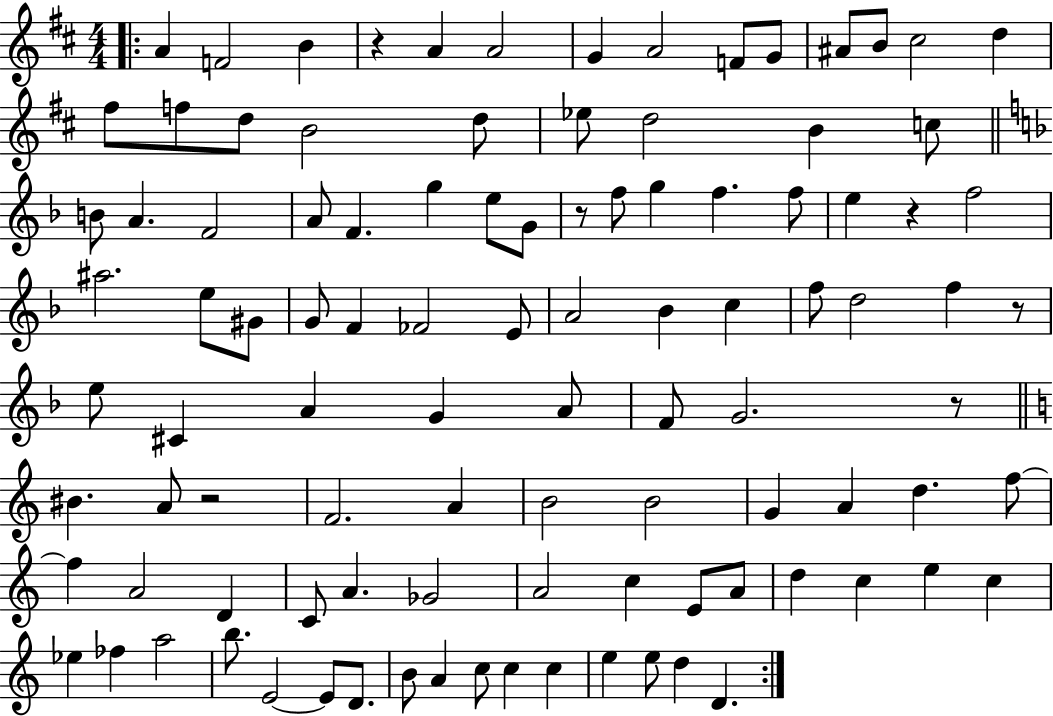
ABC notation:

X:1
T:
M:4/4
L:1/8
K:D
|: A2 =F4 B2 | z2 A2 A4 | G2 A4 =F G | ^A B c4 d2 |
f =f d B4 d | _e d4 B2 =c ||
K:F
=B A3 F4 | A F3 g2 e G | z f g2 f3 f | e2 z2 f4 |
^a6 e ^G | G F2 _F4 E | A4 B2 c2 | f d4 f2 z |
e ^C2 A2 G2 A | F G6 z ||
K:C
^B3 A z4 | F6 A2 | B4 B4 | G2 A2 d3 f- |
f2 A4 D2 | C A3 _G4 | A4 c2 E A | d2 c2 e2 c2 |
_e2 _f2 a4 | b3/2 E4- E D3/2 | B A2 c c2 c2 | e2 e d2 D3 :|